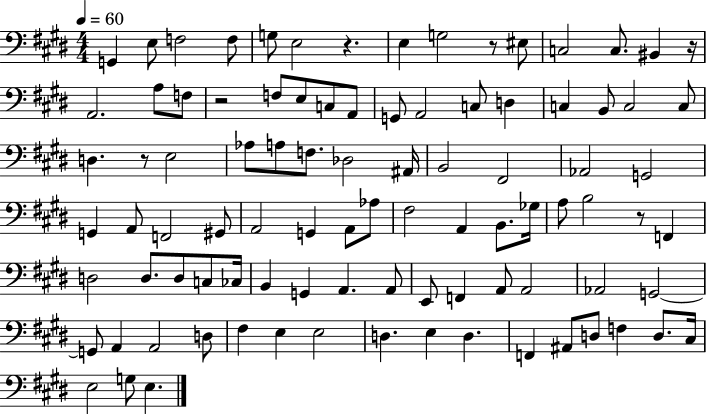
X:1
T:
M:4/4
L:1/8
Q:1/4=60
K:E clef=bass
=G,,2 E, =F,4 =F, | =G, E,4 z3 | E,2 =G,4 z ^E, | =C,4 =C,3/2 ^B,,2 z/2 |
A,,6 A, =F, | z4 =F, E, =C, A,, | =G,, A,,4 =C, =D,2 | =C,2 B,, =C,4 =C, |
=D,3 z E,4 | _A, =A, =F,3/2 _D,4 ^A,,/2 | B,,4 F,,4 | _A,,4 =G,,4 |
=G,,2 A,, =F,,4 ^G,, | A,,4 =G,,2 A,, _A, | F,4 A,,2 B,,3/2 _G,/2 | A, B,4 z =F,,2 |
=D,4 =D,3/2 =D, =C, _C,/2 | B,,2 =G,,2 A,,3 A,, | E,, =F,,2 A,, A,,4 | _A,,4 =G,,4- |
=G,, A,,2 A,,4 =D, | F,2 E,2 E,4 | =D,3 E,2 =D,3 | =F,,2 ^A,, =D, =F,2 =D,3/2 C,/2 |
E,4 =G, E,3 |]